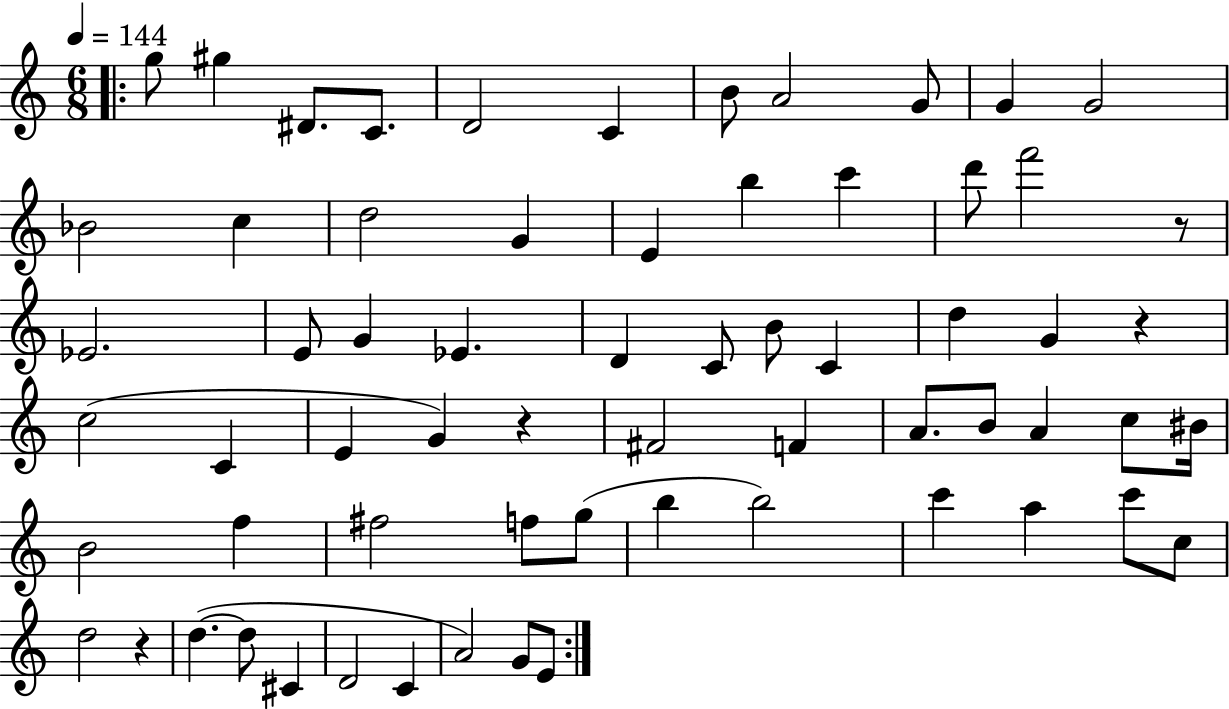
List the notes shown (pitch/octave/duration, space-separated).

G5/e G#5/q D#4/e. C4/e. D4/h C4/q B4/e A4/h G4/e G4/q G4/h Bb4/h C5/q D5/h G4/q E4/q B5/q C6/q D6/e F6/h R/e Eb4/h. E4/e G4/q Eb4/q. D4/q C4/e B4/e C4/q D5/q G4/q R/q C5/h C4/q E4/q G4/q R/q F#4/h F4/q A4/e. B4/e A4/q C5/e B#4/s B4/h F5/q F#5/h F5/e G5/e B5/q B5/h C6/q A5/q C6/e C5/e D5/h R/q D5/q. D5/e C#4/q D4/h C4/q A4/h G4/e E4/e